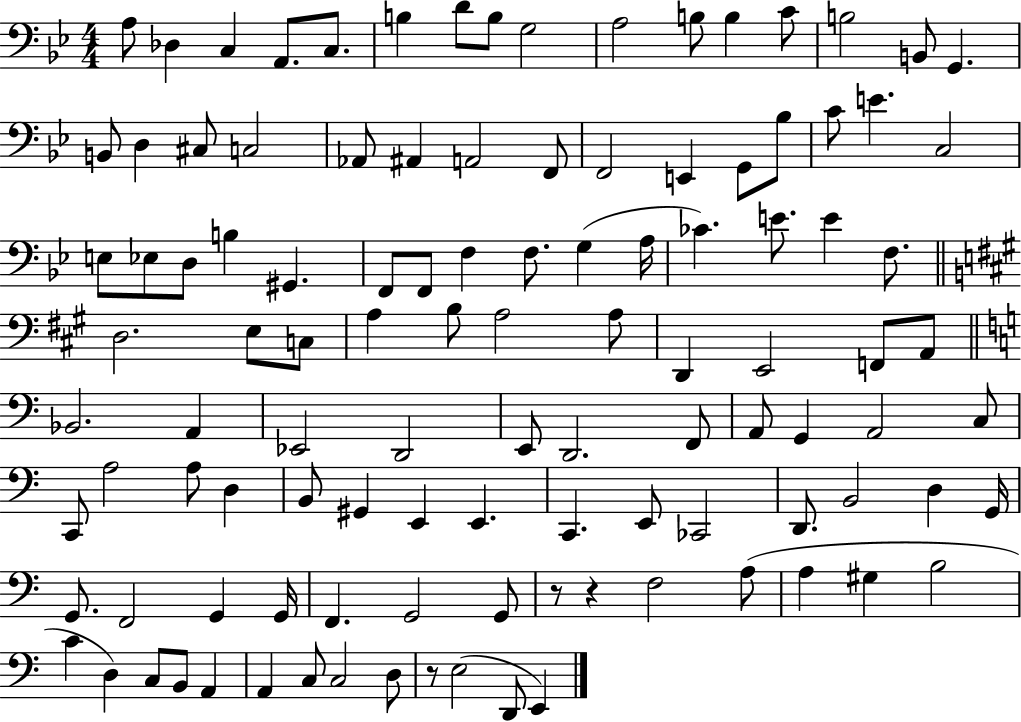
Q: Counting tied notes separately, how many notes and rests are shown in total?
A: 110